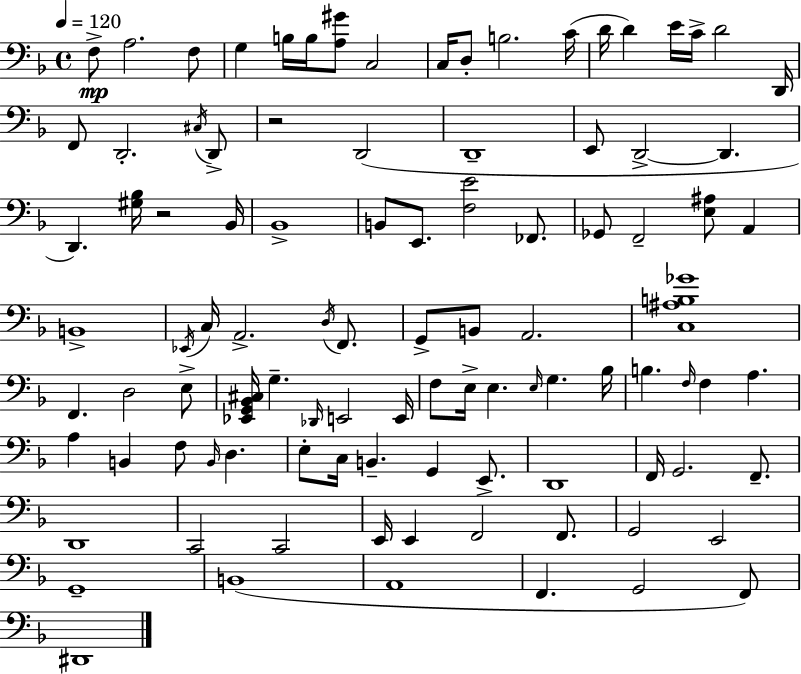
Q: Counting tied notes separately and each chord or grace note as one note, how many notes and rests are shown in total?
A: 99